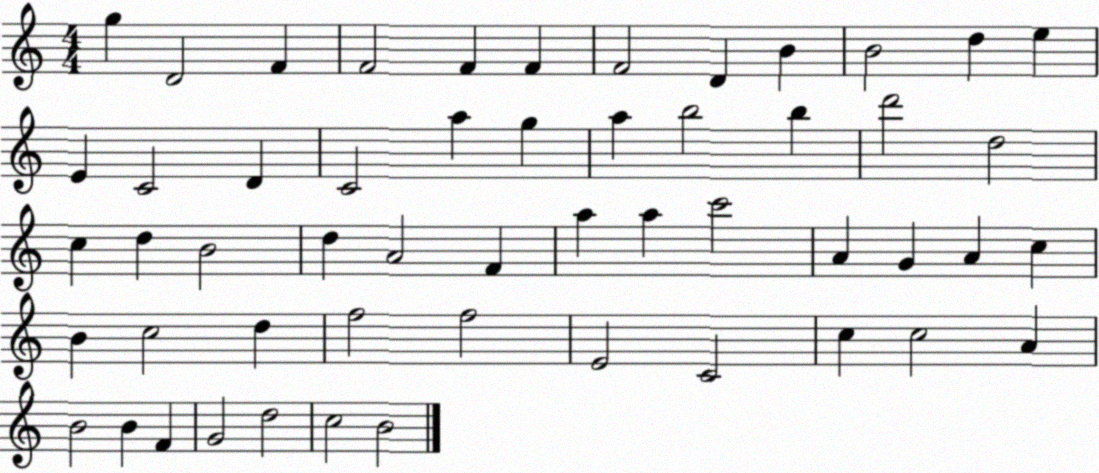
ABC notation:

X:1
T:
M:4/4
L:1/8
K:C
g2 D4 F2 | F4 F2 F2 | F4 D2 B2 | B4 d2 e2 |
E2 C4 D2 | C4 a2 g2 | a2 b4 b2 | d'4 d4 |
c2 d2 B4 | d2 A4 F2 | a2 a2 c'4 | A2 G2 A2 c2 |
B2 c4 d2 | f4 f4 | E4 C4 | c2 c4 A2 |
B4 B2 F2 | G4 d4 | c4 B4 |]